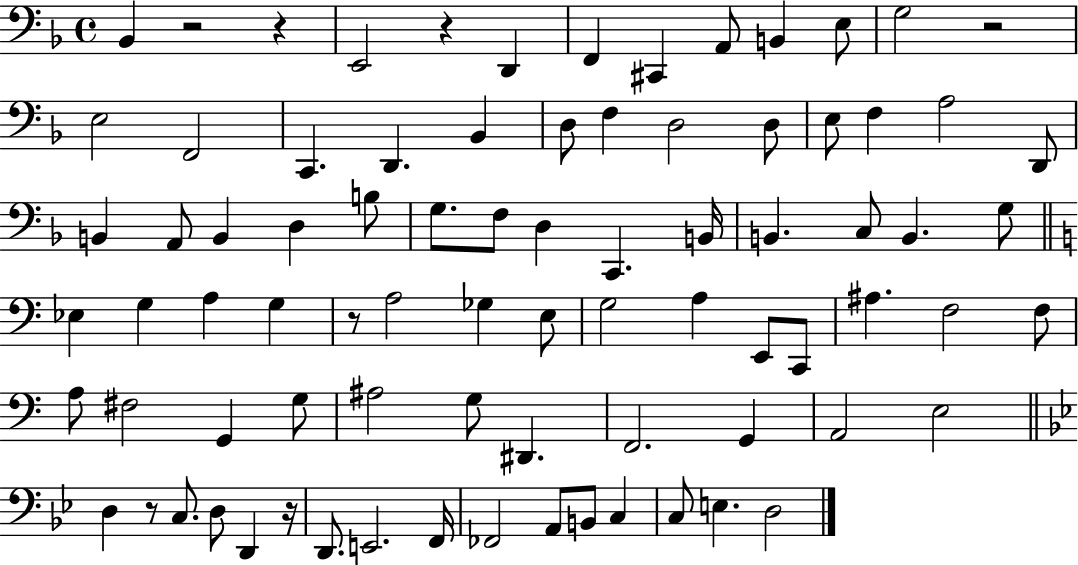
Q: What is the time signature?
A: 4/4